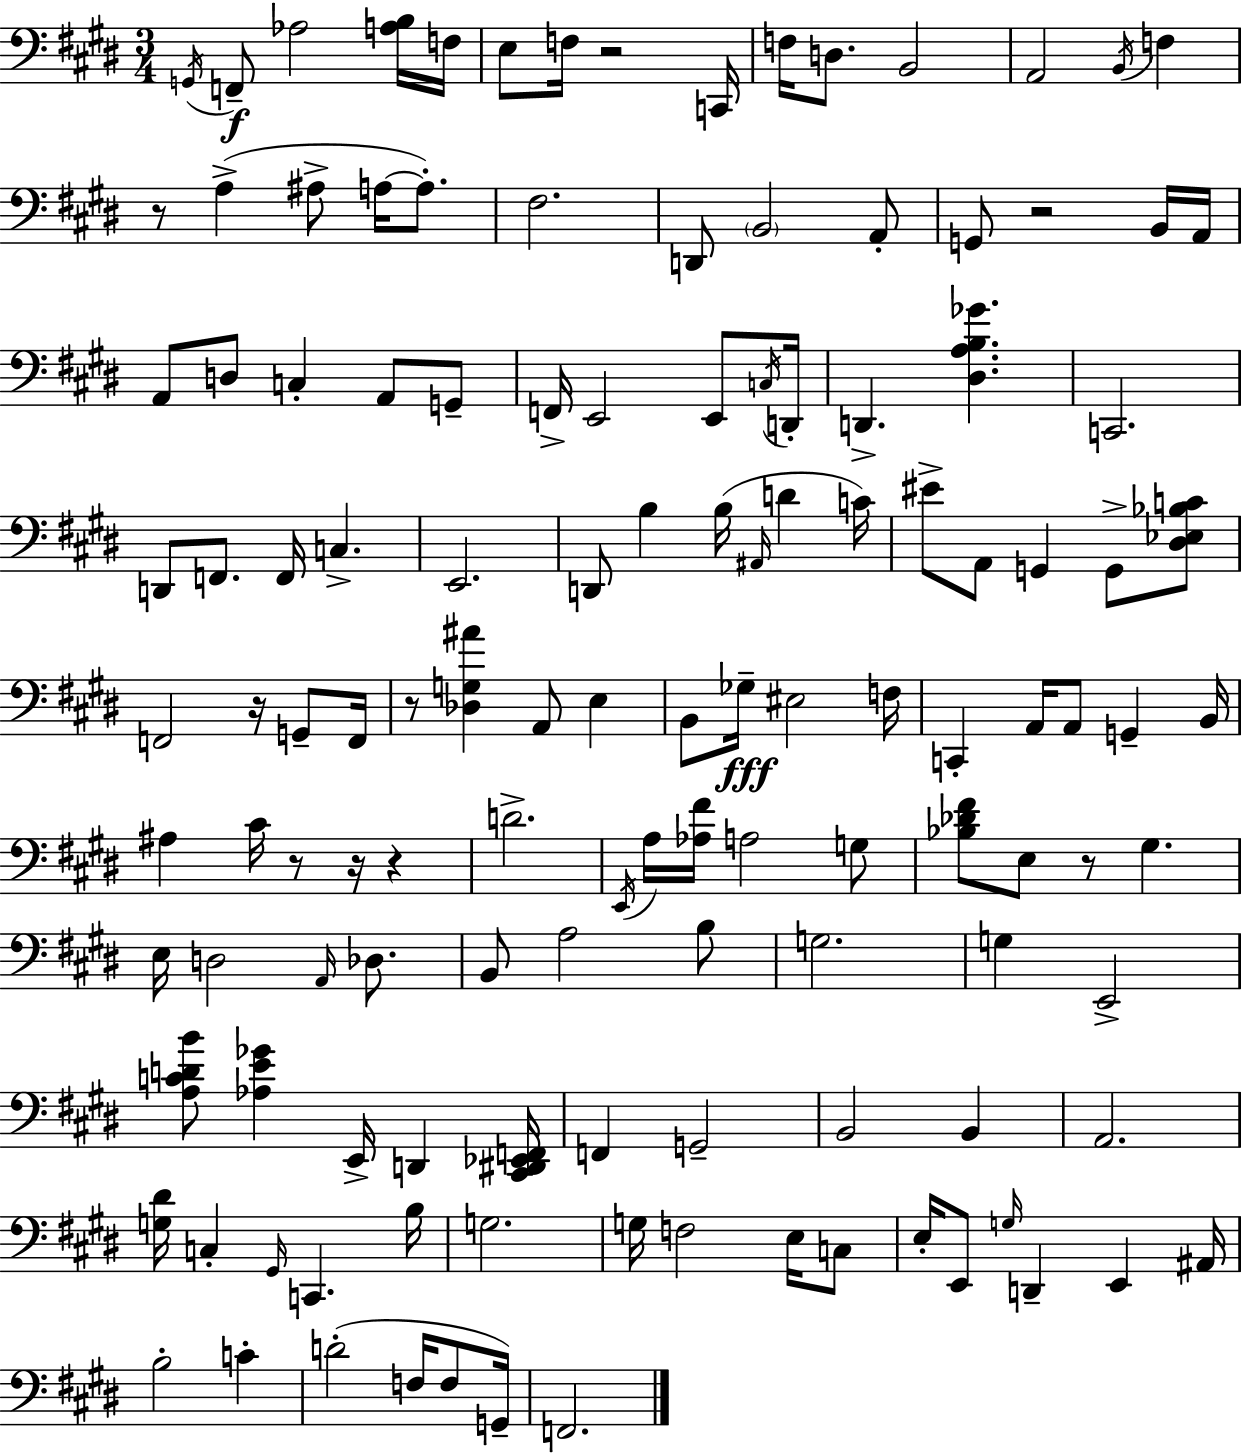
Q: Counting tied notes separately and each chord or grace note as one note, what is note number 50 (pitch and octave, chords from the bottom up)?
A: E#4